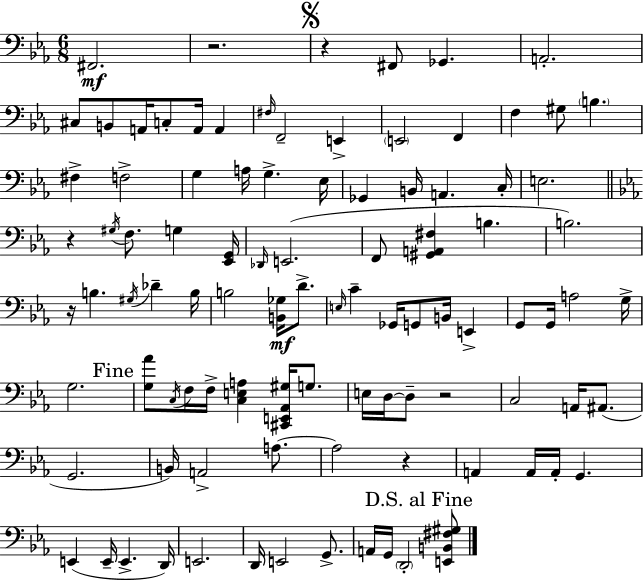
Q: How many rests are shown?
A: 6